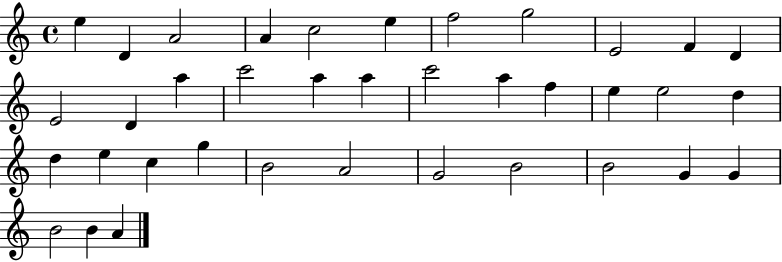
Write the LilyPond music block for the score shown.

{
  \clef treble
  \time 4/4
  \defaultTimeSignature
  \key c \major
  e''4 d'4 a'2 | a'4 c''2 e''4 | f''2 g''2 | e'2 f'4 d'4 | \break e'2 d'4 a''4 | c'''2 a''4 a''4 | c'''2 a''4 f''4 | e''4 e''2 d''4 | \break d''4 e''4 c''4 g''4 | b'2 a'2 | g'2 b'2 | b'2 g'4 g'4 | \break b'2 b'4 a'4 | \bar "|."
}